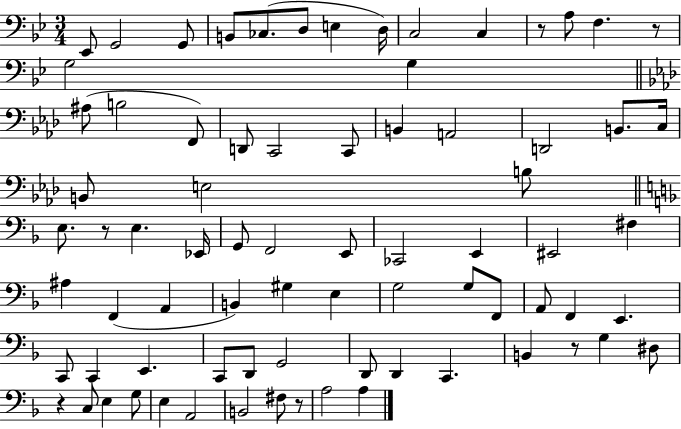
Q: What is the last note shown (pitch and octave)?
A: A3